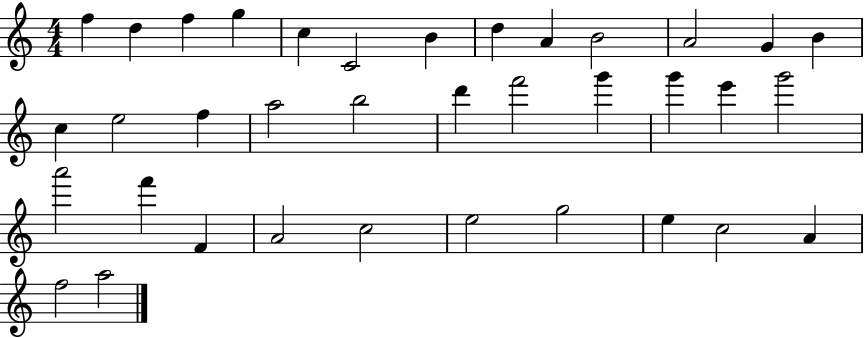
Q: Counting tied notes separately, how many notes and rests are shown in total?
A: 36